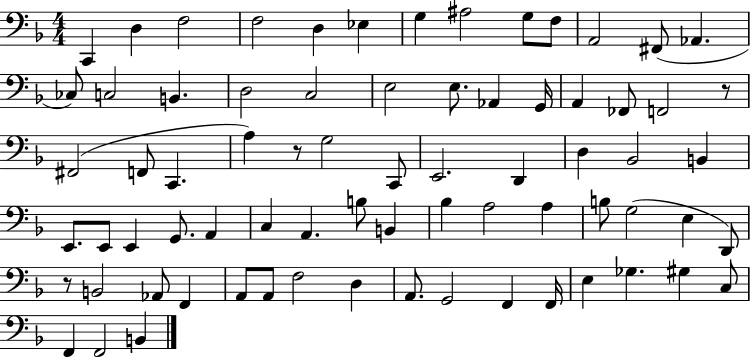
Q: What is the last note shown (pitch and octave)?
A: B2